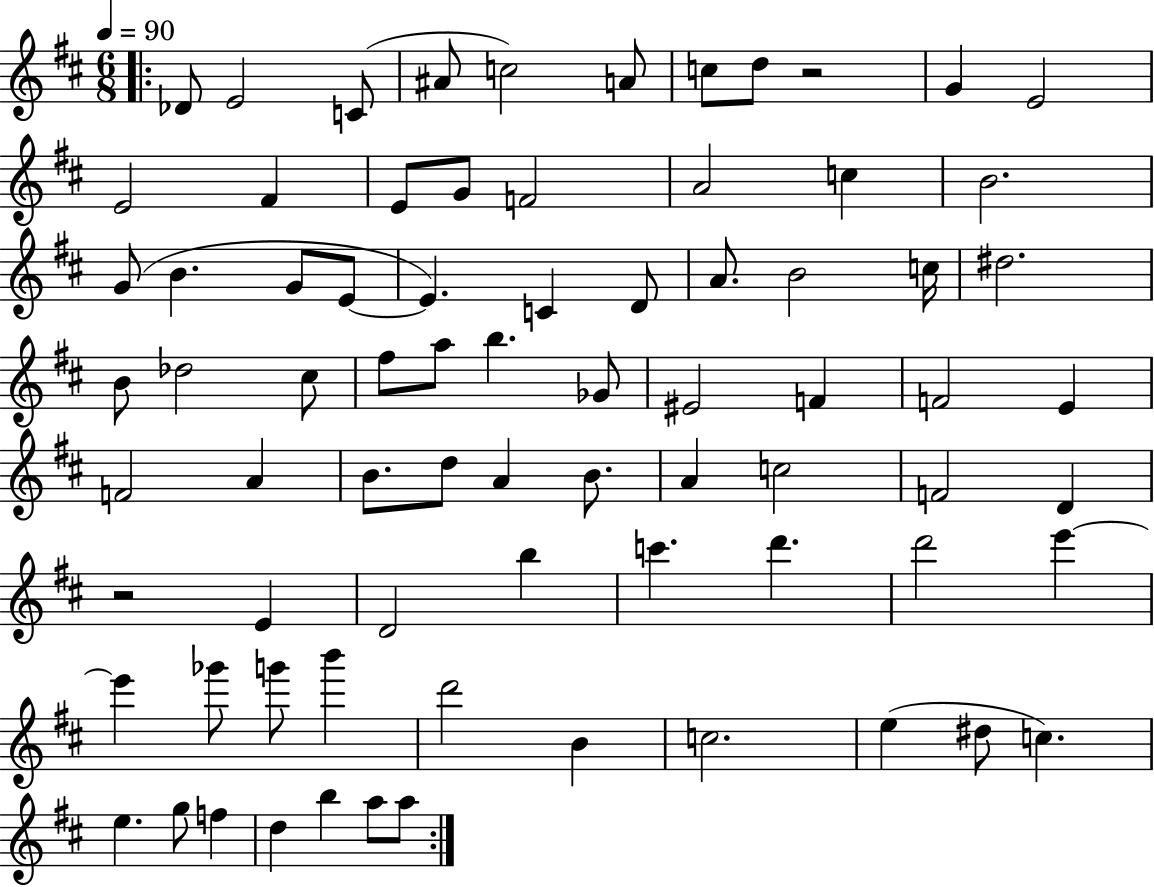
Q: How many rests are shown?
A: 2